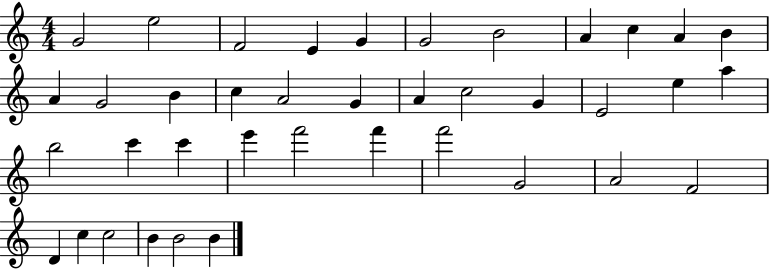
{
  \clef treble
  \numericTimeSignature
  \time 4/4
  \key c \major
  g'2 e''2 | f'2 e'4 g'4 | g'2 b'2 | a'4 c''4 a'4 b'4 | \break a'4 g'2 b'4 | c''4 a'2 g'4 | a'4 c''2 g'4 | e'2 e''4 a''4 | \break b''2 c'''4 c'''4 | e'''4 f'''2 f'''4 | f'''2 g'2 | a'2 f'2 | \break d'4 c''4 c''2 | b'4 b'2 b'4 | \bar "|."
}